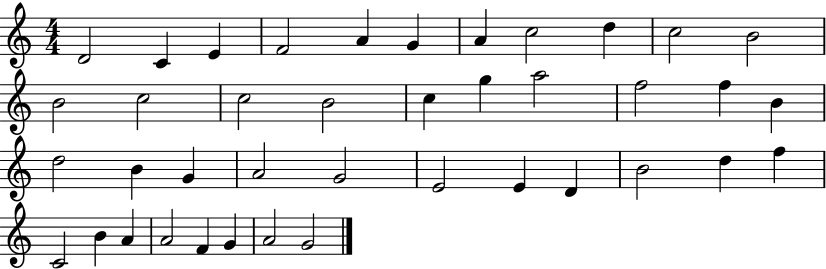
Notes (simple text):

D4/h C4/q E4/q F4/h A4/q G4/q A4/q C5/h D5/q C5/h B4/h B4/h C5/h C5/h B4/h C5/q G5/q A5/h F5/h F5/q B4/q D5/h B4/q G4/q A4/h G4/h E4/h E4/q D4/q B4/h D5/q F5/q C4/h B4/q A4/q A4/h F4/q G4/q A4/h G4/h